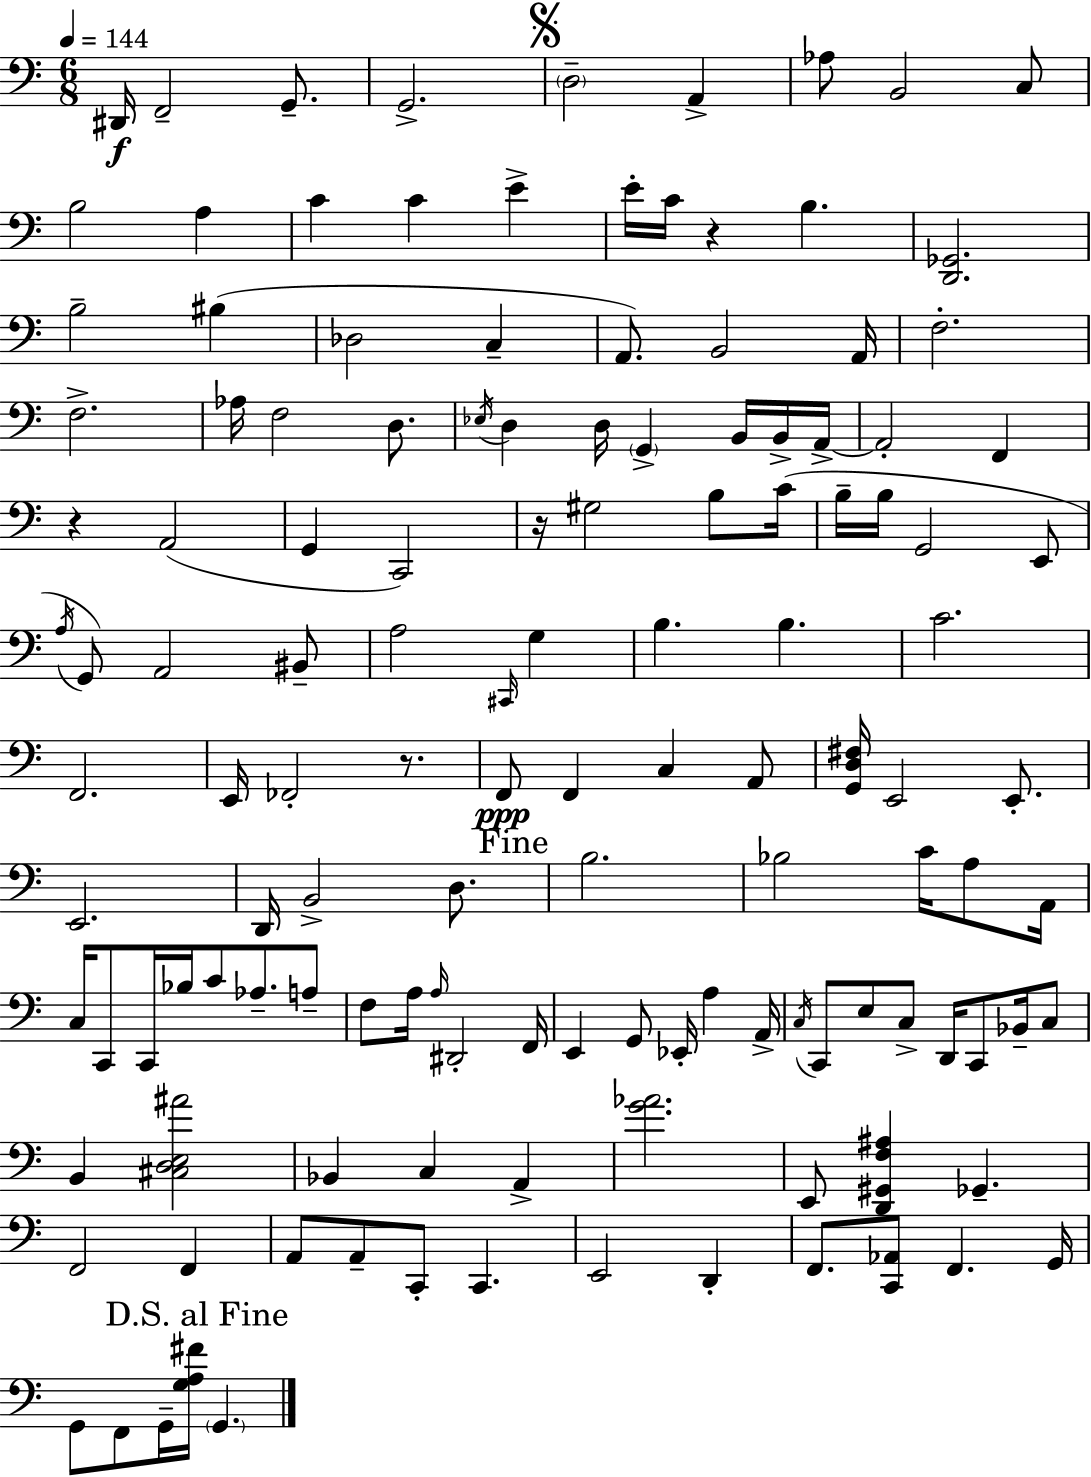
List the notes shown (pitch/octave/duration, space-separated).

D#2/s F2/h G2/e. G2/h. D3/h A2/q Ab3/e B2/h C3/e B3/h A3/q C4/q C4/q E4/q E4/s C4/s R/q B3/q. [D2,Gb2]/h. B3/h B#3/q Db3/h C3/q A2/e. B2/h A2/s F3/h. F3/h. Ab3/s F3/h D3/e. {Eb3/s} D3/q D3/s G2/q B2/s B2/s A2/s A2/h F2/q R/q A2/h G2/q C2/h R/s G#3/h B3/e C4/s B3/s B3/s G2/h E2/e {A3/s} G2/e A2/h B#2/e A3/h {C#2/s} G3/q B3/q. B3/q. C4/h. F2/h. E2/s Fb2/h R/e. F2/e F2/q C3/q A2/e [G2,D3,F#3]/s E2/h E2/e. E2/h. D2/s B2/h D3/e. B3/h. Bb3/h C4/s A3/e A2/s C3/s C2/e C2/s Bb3/s C4/e Ab3/e. A3/e F3/e A3/s {A3/s} D#2/h F2/s E2/q G2/e Eb2/s A3/q A2/s {C3/s} C2/e E3/e C3/e D2/s C2/e Bb2/s C3/e B2/q [C#3,D3,E3,A#4]/h Bb2/q C3/q A2/q [G4,Ab4]/h. E2/e [D2,G#2,F3,A#3]/q Gb2/q. F2/h F2/q A2/e A2/e C2/e C2/q. E2/h D2/q F2/e. [C2,Ab2]/e F2/q. G2/s G2/e F2/e G2/s [G3,A3,F#4]/s G2/q.